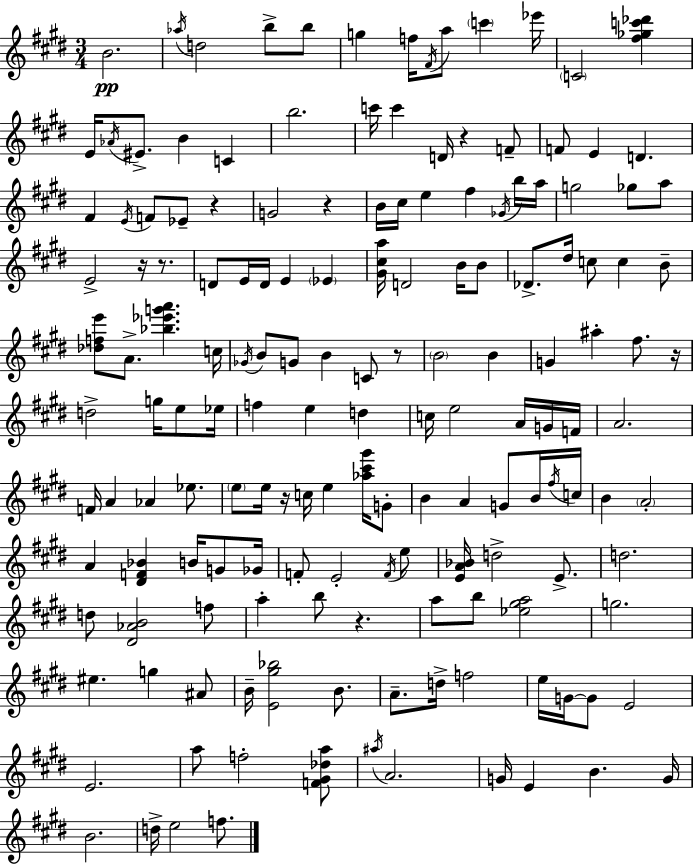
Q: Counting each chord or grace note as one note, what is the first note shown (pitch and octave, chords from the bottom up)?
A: B4